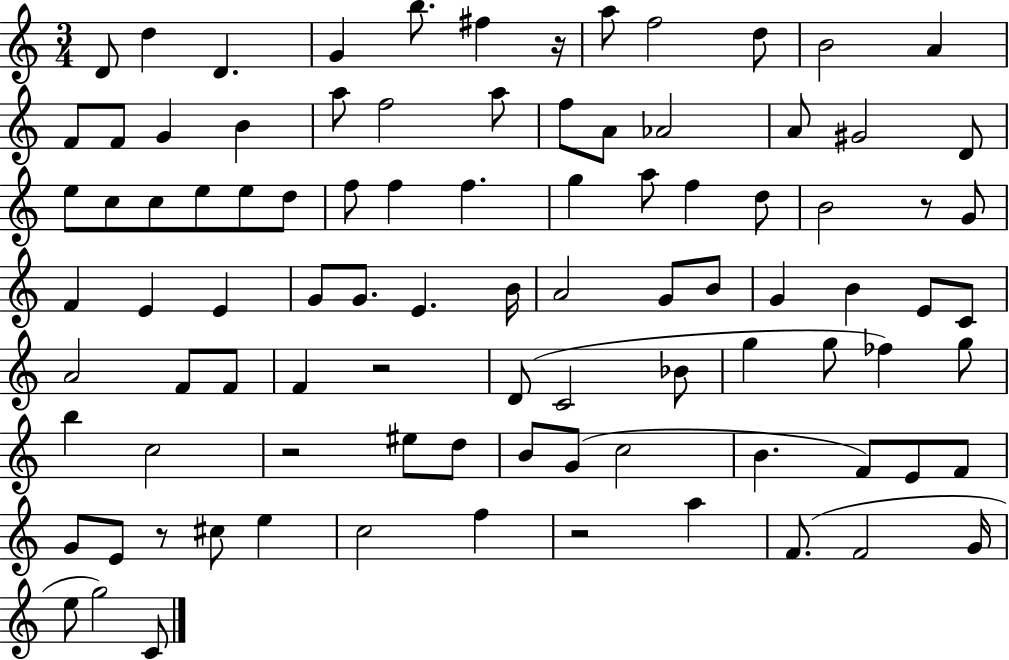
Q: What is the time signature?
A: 3/4